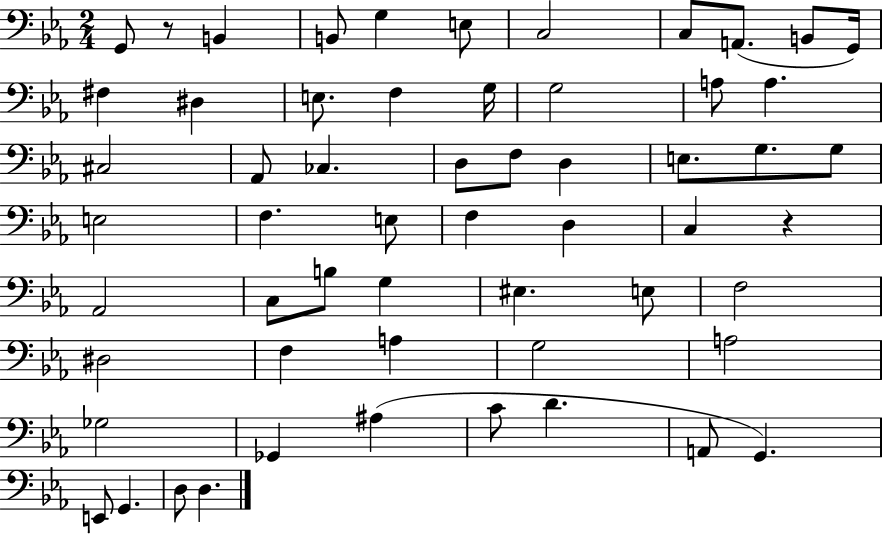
{
  \clef bass
  \numericTimeSignature
  \time 2/4
  \key ees \major
  g,8 r8 b,4 | b,8 g4 e8 | c2 | c8 a,8.( b,8 g,16) | \break fis4 dis4 | e8. f4 g16 | g2 | a8 a4. | \break cis2 | aes,8 ces4. | d8 f8 d4 | e8. g8. g8 | \break e2 | f4. e8 | f4 d4 | c4 r4 | \break aes,2 | c8 b8 g4 | eis4. e8 | f2 | \break dis2 | f4 a4 | g2 | a2 | \break ges2 | ges,4 ais4( | c'8 d'4. | a,8 g,4.) | \break e,8 g,4. | d8 d4. | \bar "|."
}